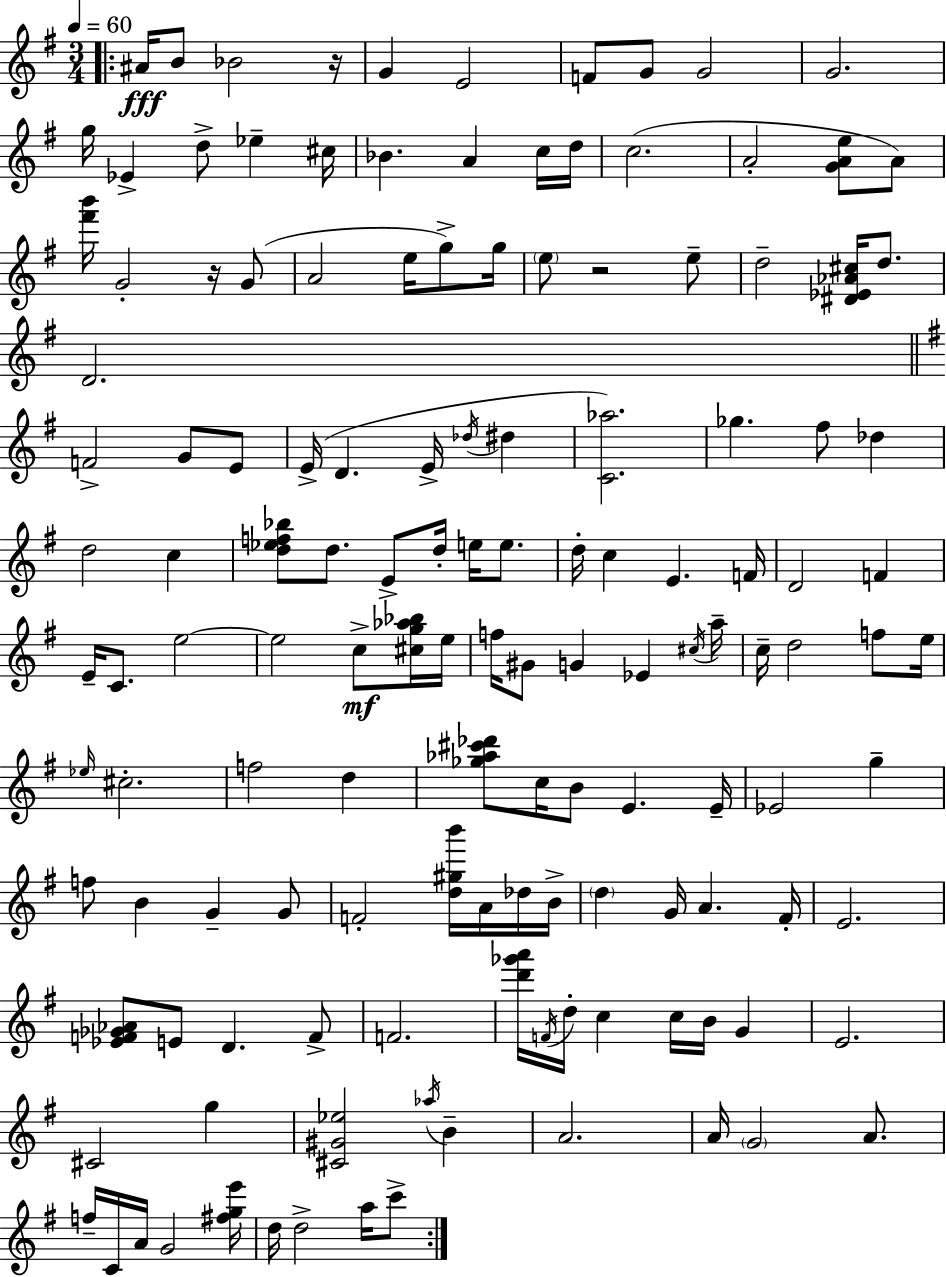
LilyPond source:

{
  \clef treble
  \numericTimeSignature
  \time 3/4
  \key g \major
  \tempo 4 = 60
  \repeat volta 2 { \bar ".|:" ais'16\fff b'8 bes'2 r16 | g'4 e'2 | f'8 g'8 g'2 | g'2. | \break g''16 ees'4-> d''8-> ees''4-- cis''16 | bes'4. a'4 c''16 d''16 | c''2.( | a'2-. <g' a' e''>8 a'8) | \break <fis''' b'''>16 g'2-. r16 g'8( | a'2 e''16 g''8->) g''16 | \parenthesize e''8 r2 e''8-- | d''2-- <dis' ees' aes' cis''>16 d''8. | \break d'2. | \bar "||" \break \key g \major f'2-> g'8 e'8 | e'16->( d'4. e'16-> \acciaccatura { des''16 } dis''4 | <c' aes''>2.) | ges''4. fis''8 des''4 | \break d''2 c''4 | <d'' ees'' f'' bes''>8 d''8. e'8-> d''16-. e''16 e''8. | d''16-. c''4 e'4. f'16 | d'2 f'4 | \break e'16-- c'8. e''2~ | e''2 c''8->\mf <cis'' g'' aes'' bes''>16 e''16 | f''16 gis'8 g'4 ees'4 \acciaccatura { cis''16 } a''16-- | c''16-- d''2 f''8 e''16 | \break \grace { ees''16 } cis''2.-. | f''2 d''4 | <ges'' aes'' cis''' des'''>8 c''16 b'8 e'4. e'16-- | ees'2 g''4-- | \break f''8 b'4 g'4-- g'8 | f'2-. <d'' gis'' b'''>16 a'16 des''16 b'16-> | \parenthesize d''4 g'16 a'4. fis'16-. | e'2. | \break <ees' f' ges' aes'>8 e'8 d'4. f'8-> | f'2. | <d''' ges''' a'''>16 \acciaccatura { f'16 } d''16-. c''4 c''16 b'16 g'4 | e'2. | \break cis'2 g''4 | <cis' gis' ees''>2 \acciaccatura { aes''16 } b'4-- | a'2. | a'16 \parenthesize g'2 a'8. | \break f''16-- c'16 a'16 g'2 <fis'' g'' e'''>16 | d''16 d''2-> a''16 c'''8-> | }
}